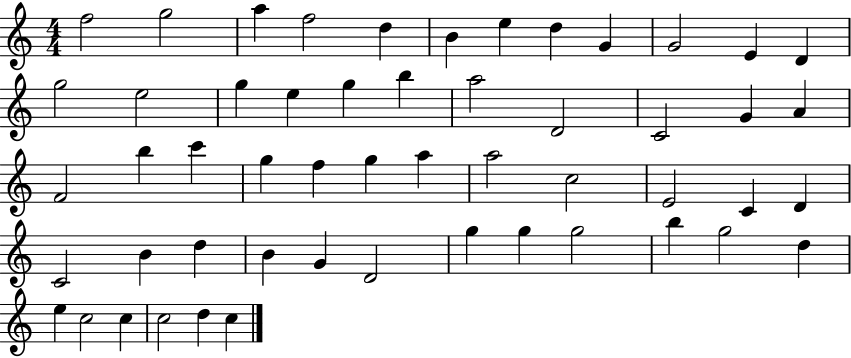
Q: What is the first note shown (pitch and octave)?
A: F5